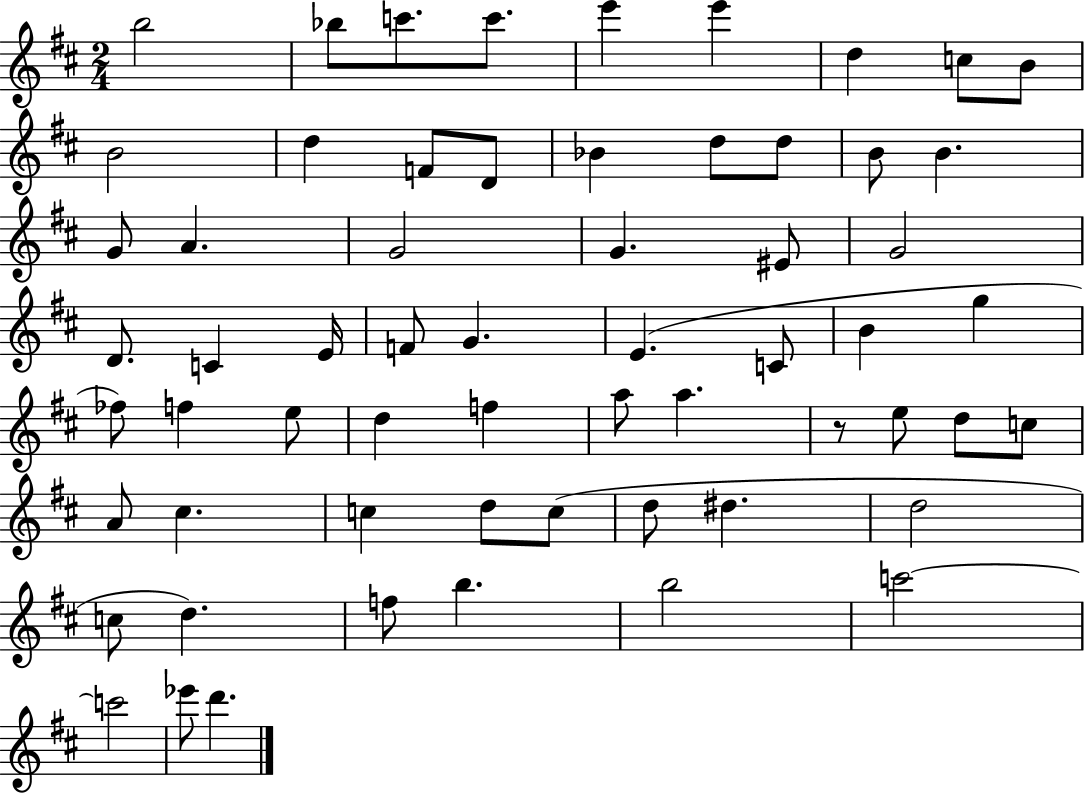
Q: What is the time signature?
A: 2/4